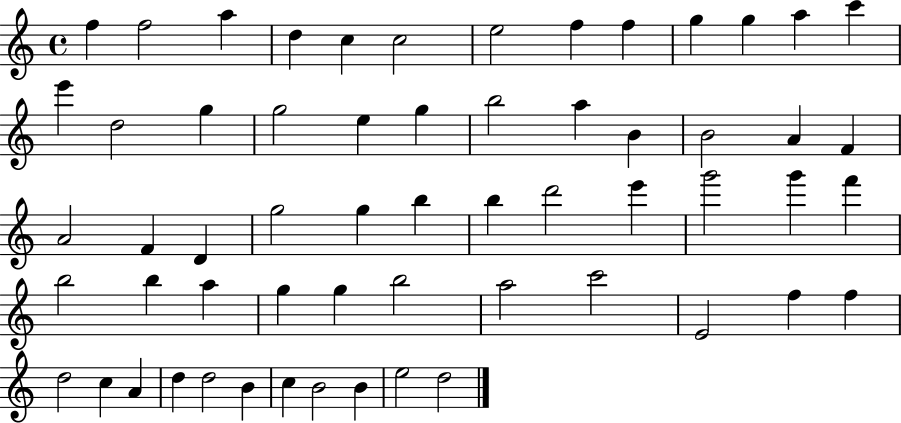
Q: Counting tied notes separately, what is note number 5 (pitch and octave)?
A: C5